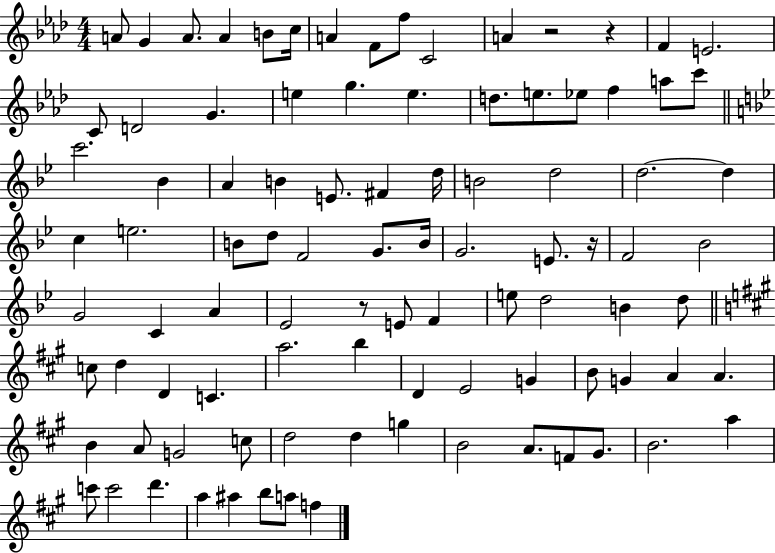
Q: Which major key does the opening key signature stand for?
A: Ab major